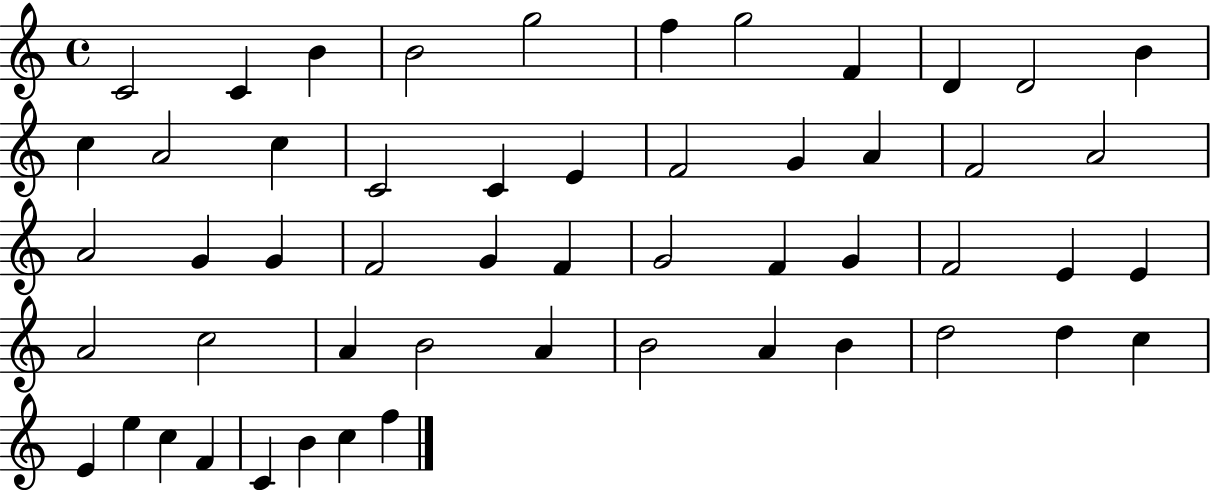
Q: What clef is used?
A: treble